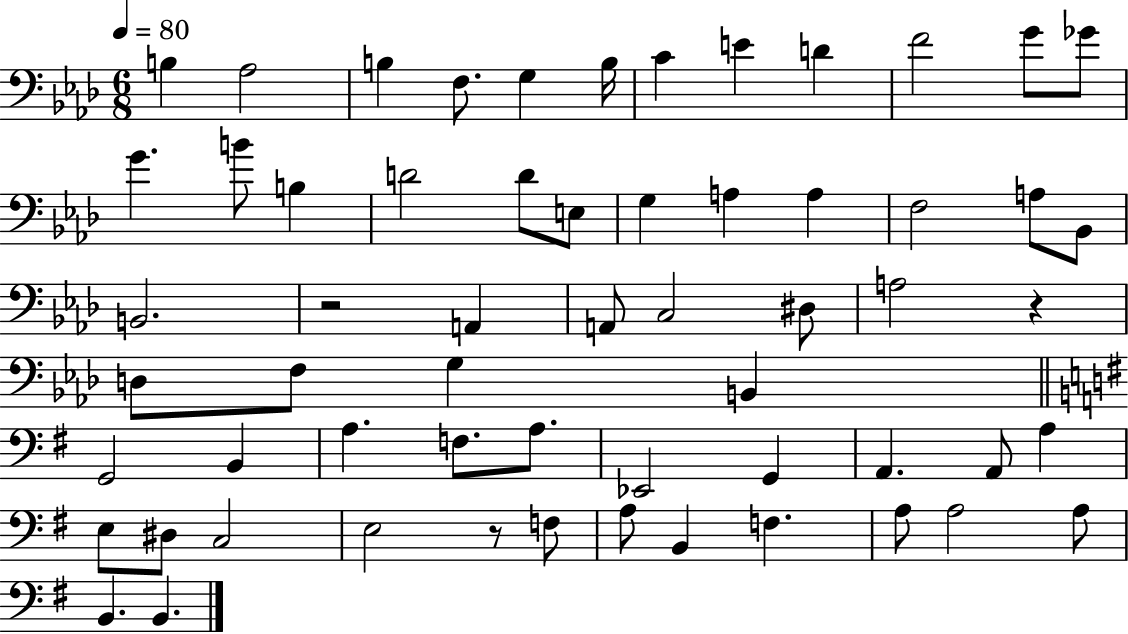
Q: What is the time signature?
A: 6/8